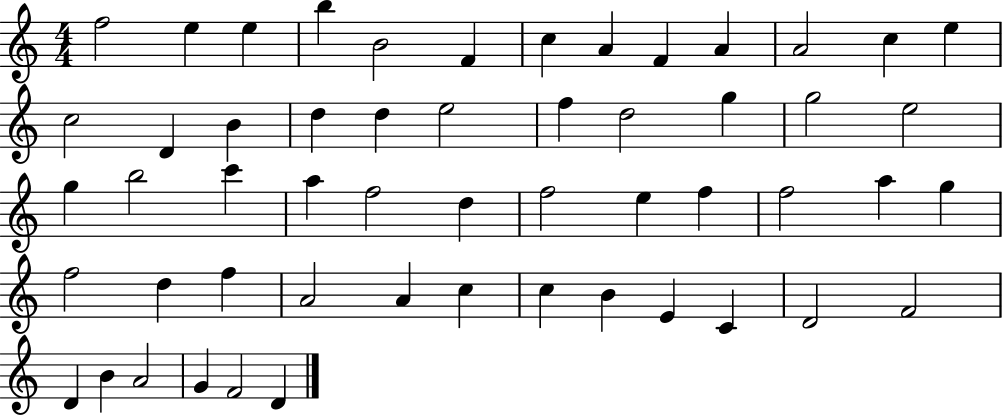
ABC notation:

X:1
T:
M:4/4
L:1/8
K:C
f4 e2 e2 | b2 B4 F2 | c2 A2 F2 A2 | A4 c2 e2 |
c4 D2 B2 | d2 d2 e4 | f2 d4 g2 | g4 e4 |
g2 b4 c'2 | a2 f4 d2 | f4 e2 f2 | f4 a2 g2 |
f4 d2 f2 | A4 A2 c2 | c2 B2 E2 C2 | D4 F4 |
D2 B2 A4 | G2 F4 D2 |]